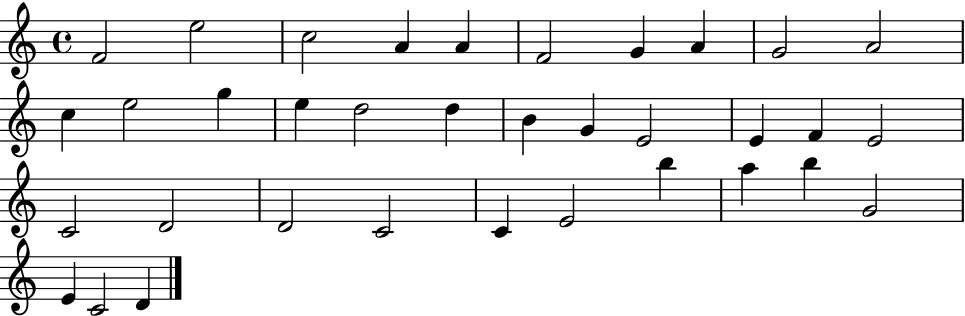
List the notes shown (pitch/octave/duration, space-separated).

F4/h E5/h C5/h A4/q A4/q F4/h G4/q A4/q G4/h A4/h C5/q E5/h G5/q E5/q D5/h D5/q B4/q G4/q E4/h E4/q F4/q E4/h C4/h D4/h D4/h C4/h C4/q E4/h B5/q A5/q B5/q G4/h E4/q C4/h D4/q